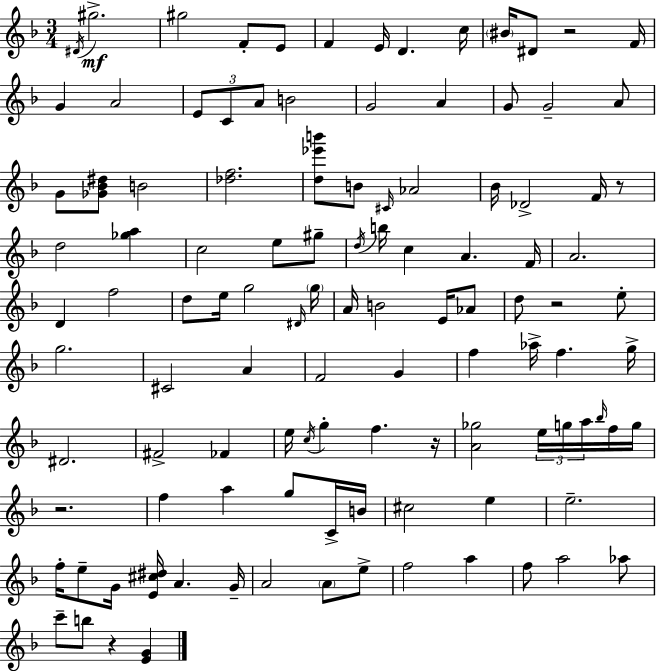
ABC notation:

X:1
T:
M:3/4
L:1/8
K:F
{/^D/2} !mf!!accent!^g6 | ^g4 .F E | F2 E/2 D3 c/2 | ^B/2 ^D z4 F/2 |
G2 A4 | (3E C A =B4 | G4 A2 | G !tenuto!G4 A |
G [_GB^d] =B4 | [_df]6 | [d_e'=b'] =B {^C/2} _A4 | B/2 !accent!_D4 F/2 z |
d4 [_ga]2 | c4 e !tenuto!^g | {/d/2} =b/2 c2 A3 F/2 | A6 |
D2 f4 | d e/2 g4 {^D/2} g/2 | A/2 =B4 E/2 _A | d z4 .e |
g6 | ^C4 A2 | F4 G2 | f2 !accent!_a/2 f3 !accent!g/2 |
^D6 | !accent!^F4 _F2 | e/2 {/c/2} .g2 f3 z/2 | [A_g]4 (3e/2 =g/2 a/2 {b/2} f/2 =g/2 |
z6 | f2 a2 g !accent!C/2 =B/2 | ^c4 e2 | !tenuto!e6 |
.f/2 !tenuto!e G/2 [E^c^d]/2 A3 !tenuto!G/2 | A4 A !accent!e | f4 a2 | f a4 _a |
!tenuto!c' =b z2 [EG]2 |]